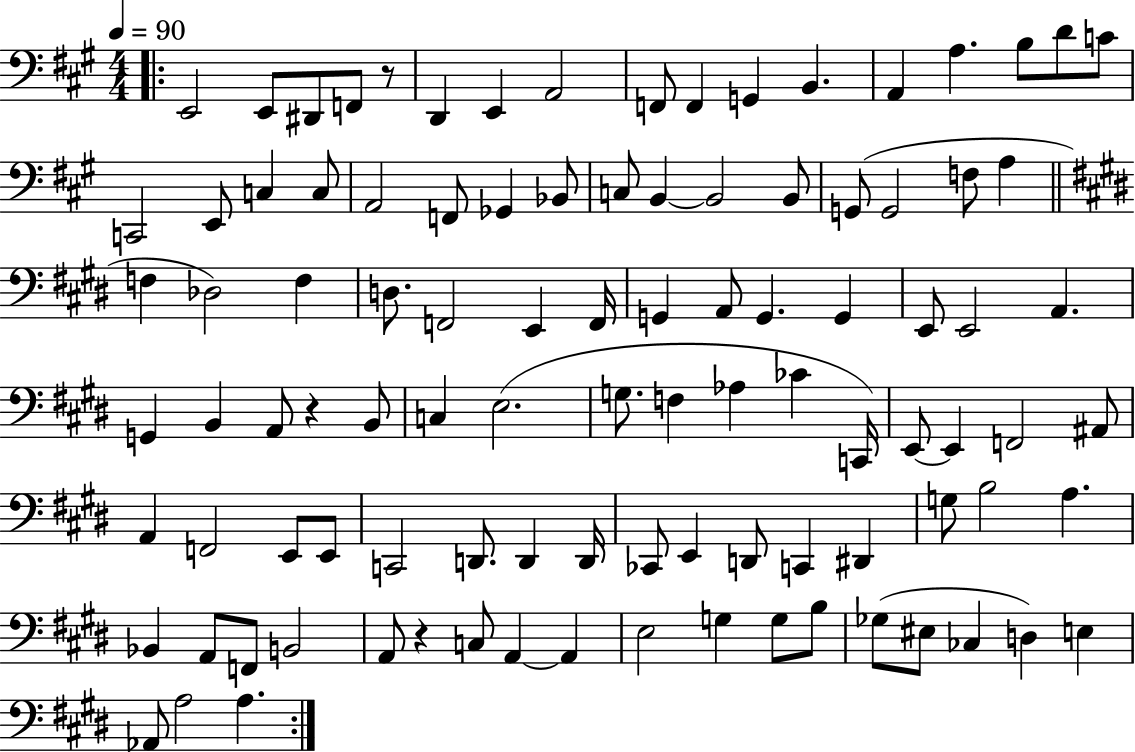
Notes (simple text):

E2/h E2/e D#2/e F2/e R/e D2/q E2/q A2/h F2/e F2/q G2/q B2/q. A2/q A3/q. B3/e D4/e C4/e C2/h E2/e C3/q C3/e A2/h F2/e Gb2/q Bb2/e C3/e B2/q B2/h B2/e G2/e G2/h F3/e A3/q F3/q Db3/h F3/q D3/e. F2/h E2/q F2/s G2/q A2/e G2/q. G2/q E2/e E2/h A2/q. G2/q B2/q A2/e R/q B2/e C3/q E3/h. G3/e. F3/q Ab3/q Cb4/q C2/s E2/e E2/q F2/h A#2/e A2/q F2/h E2/e E2/e C2/h D2/e. D2/q D2/s Cb2/e E2/q D2/e C2/q D#2/q G3/e B3/h A3/q. Bb2/q A2/e F2/e B2/h A2/e R/q C3/e A2/q A2/q E3/h G3/q G3/e B3/e Gb3/e E#3/e Cb3/q D3/q E3/q Ab2/e A3/h A3/q.